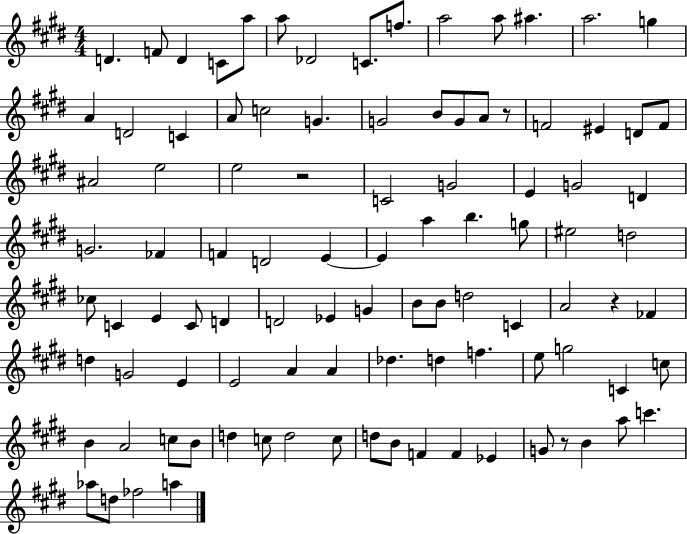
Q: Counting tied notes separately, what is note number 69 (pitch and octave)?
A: D5